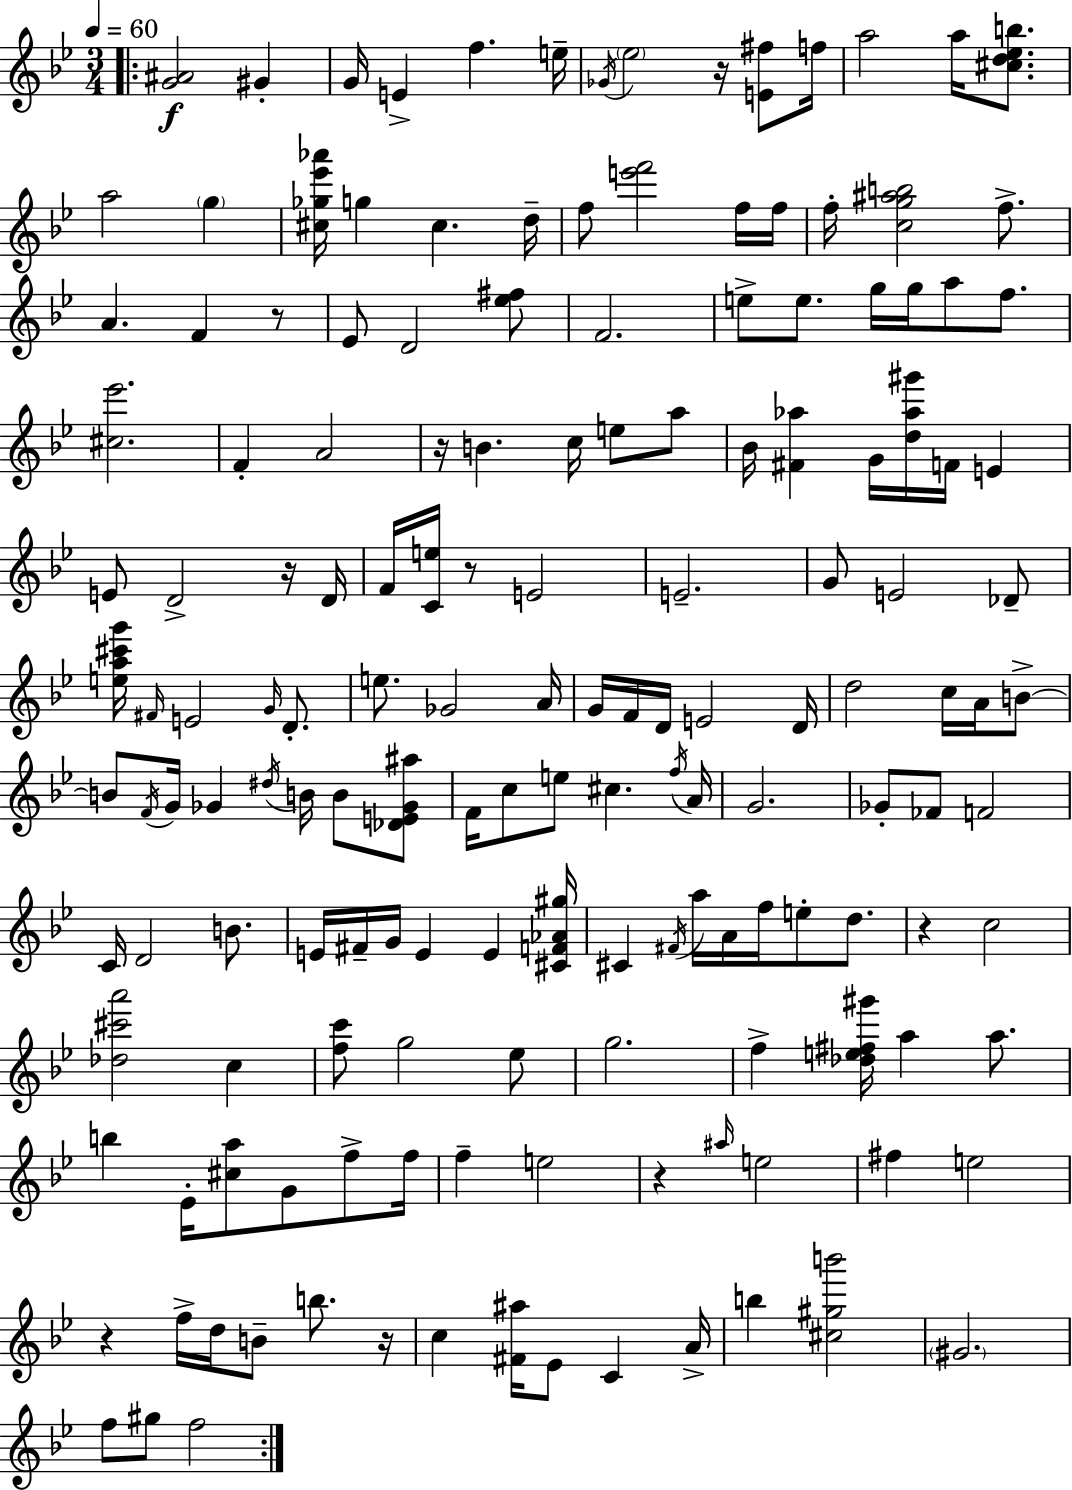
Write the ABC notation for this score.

X:1
T:
M:3/4
L:1/8
Q:1/4=60
K:Gm
|: !f![G^A]4 .^G2 | G/2 !accent!=E2 f3 !tenuto!=e/2 | {/_G/2} e4 z/2 [=E^f] =f/2 | a4 a/2 [^cde=b]3/2 |
a4 g2 | [^c_ge'_a']/2 =g2 ^c3 !tenuto!d/2 | f [=e'f']4 f/2 f/2 | .f/2 [cg^a=b]4 !accent!f3/2 |
A3 F2 z | E D4 [e^f] | F6 | !accent!=e =e3/2 g/2 g/2 a f3/2 |
[^ce']6 | .F2 A4 | z/2 =B3 c/2 =e a | B/2 [^F_a]2 G/2 [d_a^g']/2 =F/2 =E2 |
=E !accent!D4 z/2 D/2 | F/2 [C=e]/2 z =E4 | !tenuto!=E6 | G =E4 !tenuto!_D |
[=ea^c'g']/2 {^F/2} =E4 {G/2} .D3/2 | =e3/2 _G4 A/2 | G/2 F/2 D/2 =E4 D/2 | d4 c/2 A/2 !accent!=B- |
=B {/F/2} G/2 _G2 {/^d/2} =B/2 =B [_D=E_G^a] | F/2 c =e ^c3 {/f/2} A/2 | G6 | ._G _F =F4 |
C/2 D4 =B3/2 | =E/2 !tenuto!^F/2 G/2 =E2 =E2 [^C=F_A^g]/2 | ^C2 {/^F/2} a/2 A/2 =f/2 .=e d3/2 | z2 c4 |
[_d^c'a']4 =c2 | [fc'] g4 e | g6 | !accent!f2 [_d=e^f^g']/2 a2 a3/2 |
=b2 .E/2 [^ca] G !accent!f f/2 | !tenuto!f2 =e4 | z2 {^a/2} =e4 | ^f2 =e4 |
z2 !accent!f/2 d/2 !tenuto!=B =b3/2 z/2 | c2 [^F^a]/2 E C2 !accent!=A/2 | =b2 [^c^g=b']4 | ^G6 |
f ^g f4 :|